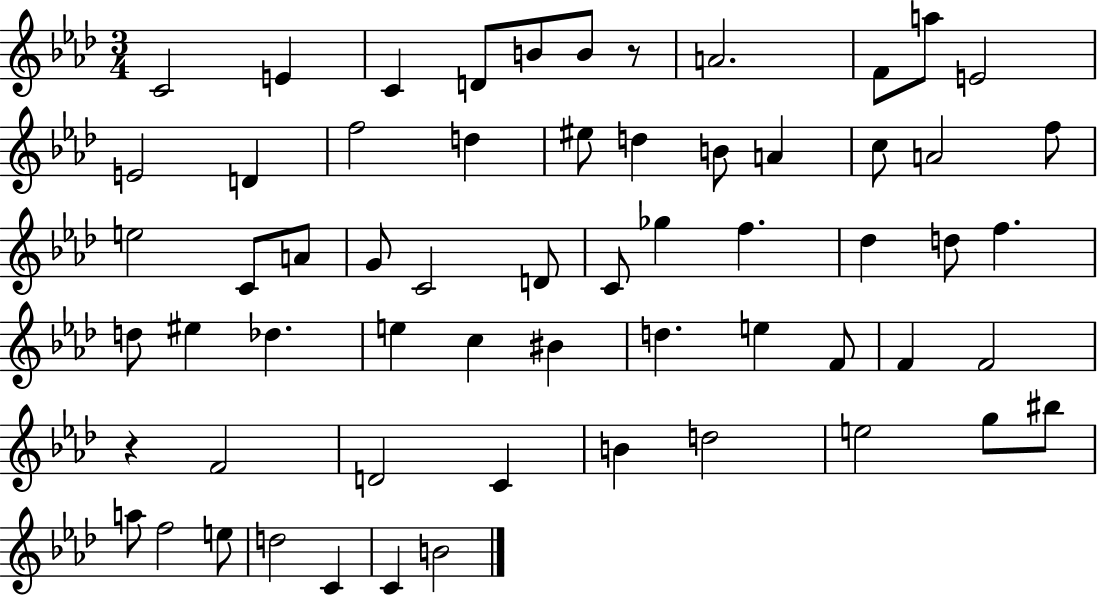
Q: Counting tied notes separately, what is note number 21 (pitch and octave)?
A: F5